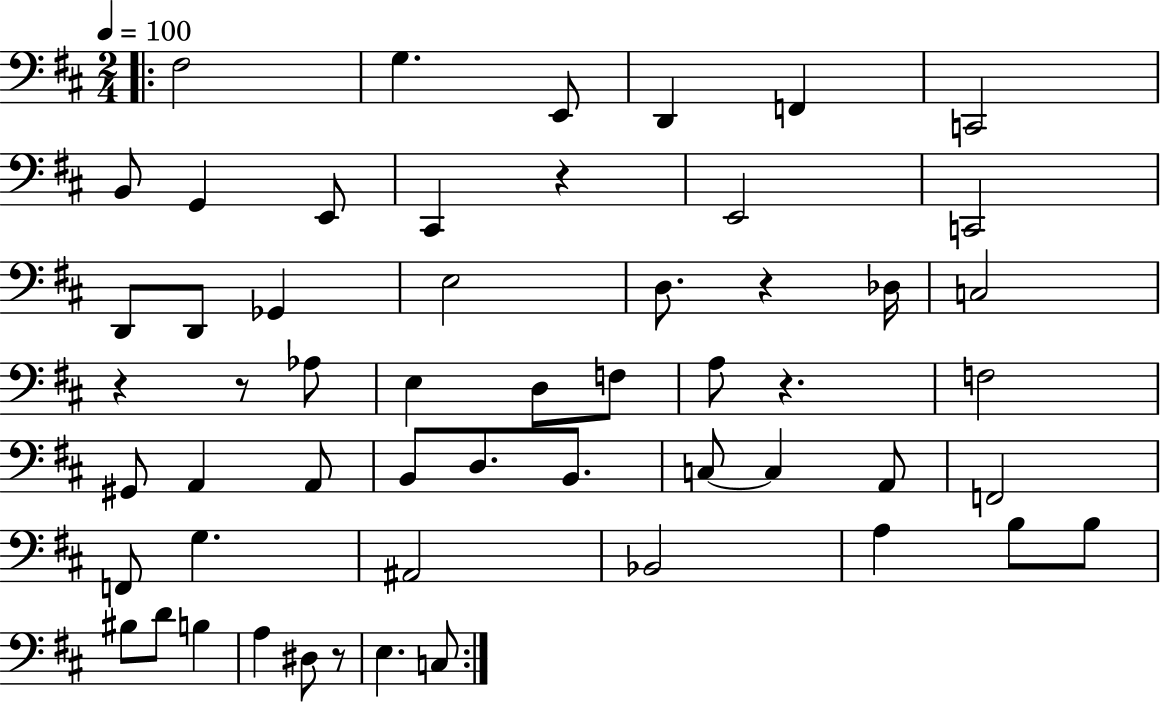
F#3/h G3/q. E2/e D2/q F2/q C2/h B2/e G2/q E2/e C#2/q R/q E2/h C2/h D2/e D2/e Gb2/q E3/h D3/e. R/q Db3/s C3/h R/q R/e Ab3/e E3/q D3/e F3/e A3/e R/q. F3/h G#2/e A2/q A2/e B2/e D3/e. B2/e. C3/e C3/q A2/e F2/h F2/e G3/q. A#2/h Bb2/h A3/q B3/e B3/e B#3/e D4/e B3/q A3/q D#3/e R/e E3/q. C3/e